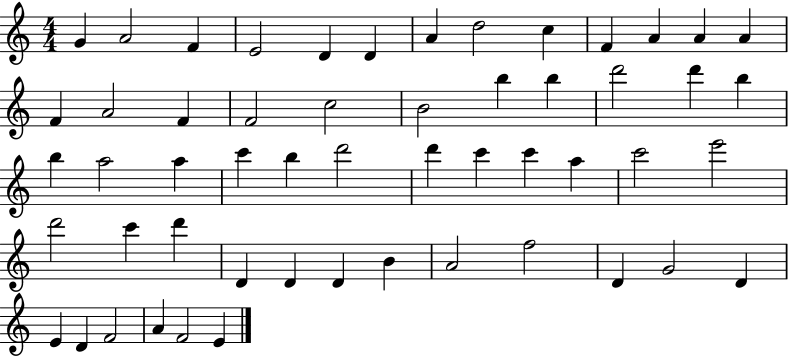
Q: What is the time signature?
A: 4/4